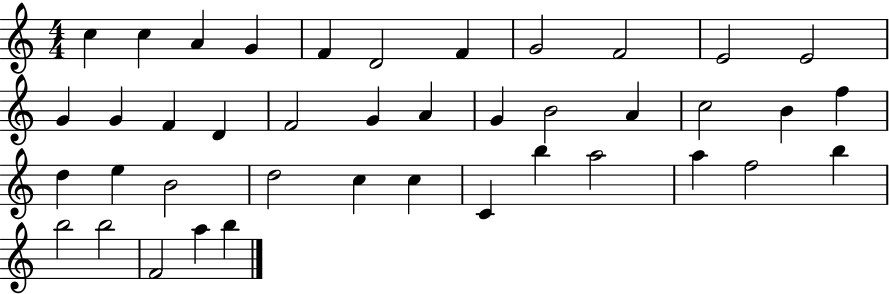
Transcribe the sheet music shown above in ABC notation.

X:1
T:
M:4/4
L:1/8
K:C
c2 c2 A2 G2 | F2 D4 F2 | G4 F4 | E4 E4 |
G2 G2 F2 D2 | F4 G2 A2 | G2 B4 A2 | c4 B2 f2 |
d2 e2 B4 | d4 c2 c2 | C2 b2 a4 | a2 f4 b2 |
b4 b4 | F4 a2 b2 |]